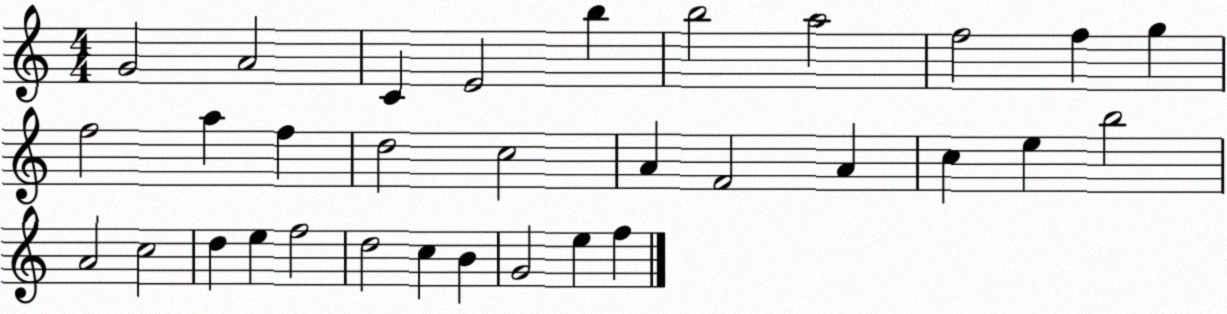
X:1
T:
M:4/4
L:1/8
K:C
G4 A4 | C2 E4 b2 | b4 a4 | f4 f2 g2 |
f4 a2 f2 | d4 c4 | A2 F4 A2 | c2 e2 b4 |
A4 c4 | d2 e2 f4 | d4 c2 B2 | G4 e2 f2 |]